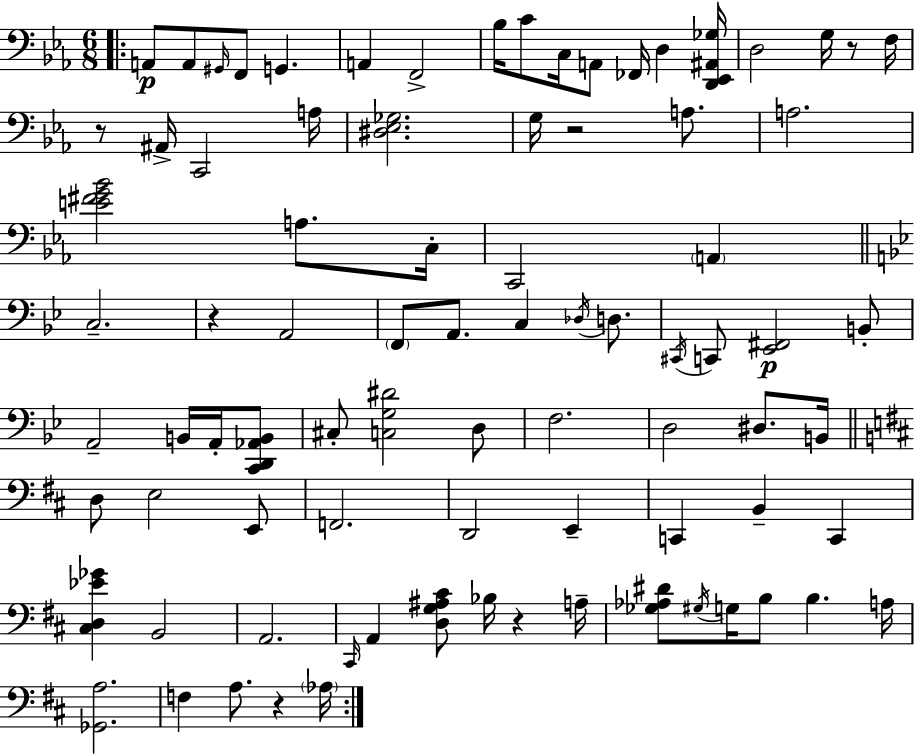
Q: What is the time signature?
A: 6/8